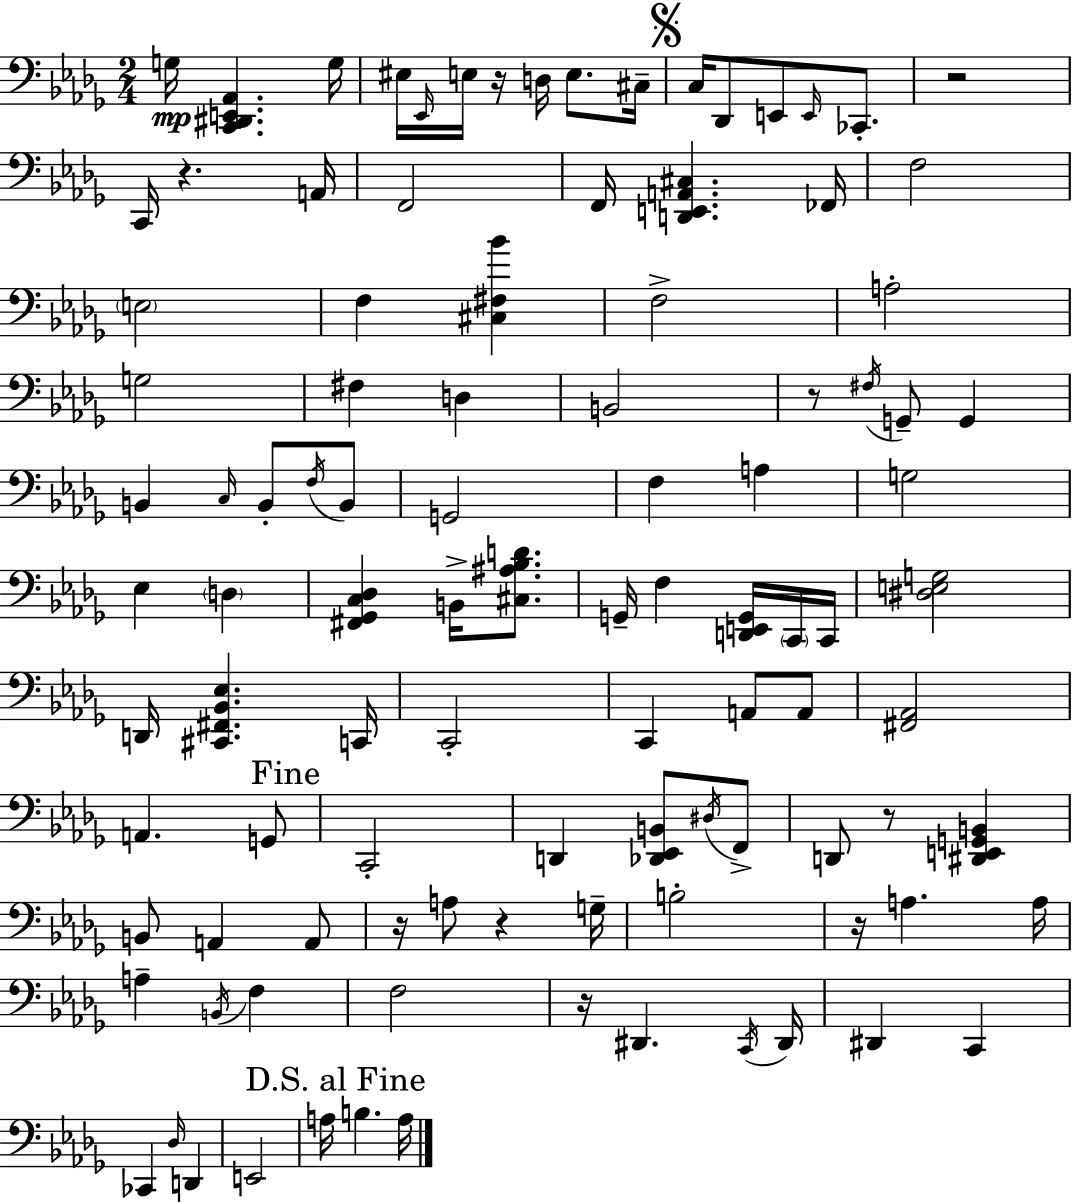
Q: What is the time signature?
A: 2/4